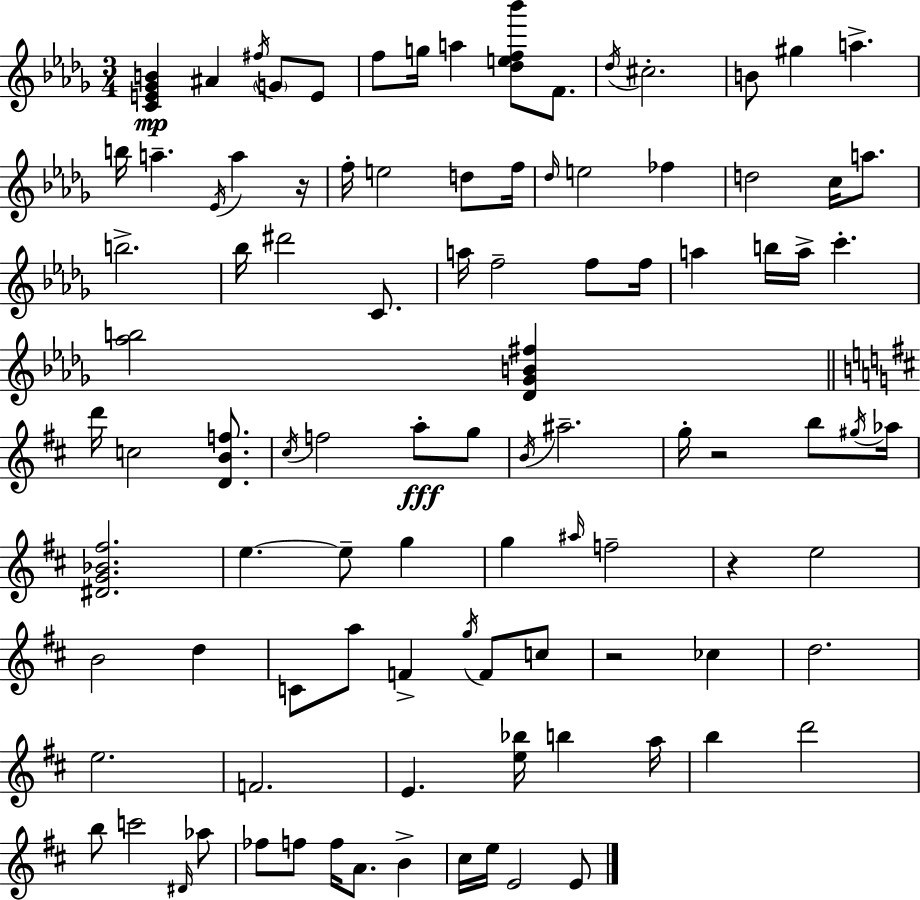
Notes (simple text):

[C4,E4,Gb4,B4]/q A#4/q {F#5/s} G4/e E4/e F5/e G5/s A5/q [Db5,E5,F5,Bb6]/e F4/e. {Db5/s} C#5/h. B4/e G#5/q A5/q. B5/s A5/q. {Eb4/s} A5/q R/s F5/s E5/h D5/e F5/s {Db5/s} E5/h Fb5/q D5/h C5/s A5/e. B5/h. Bb5/s D#6/h C4/e. A5/s F5/h F5/e F5/s A5/q B5/s A5/s C6/q. [Ab5,B5]/h [Db4,Gb4,B4,F#5]/q D6/s C5/h [D4,B4,F5]/e. {C#5/s} F5/h A5/e G5/e {B4/s} A#5/h. G5/s R/h B5/e {G#5/s} Ab5/s [D#4,G4,Bb4,F#5]/h. E5/q. E5/e G5/q G5/q {A#5/s} F5/h R/q E5/h B4/h D5/q C4/e A5/e F4/q {G5/s} F4/e C5/e R/h Cb5/q D5/h. E5/h. F4/h. E4/q. [E5,Bb5]/s B5/q A5/s B5/q D6/h B5/e C6/h {D#4/s} Ab5/e Fb5/e F5/e F5/s A4/e. B4/q C#5/s E5/s E4/h E4/e